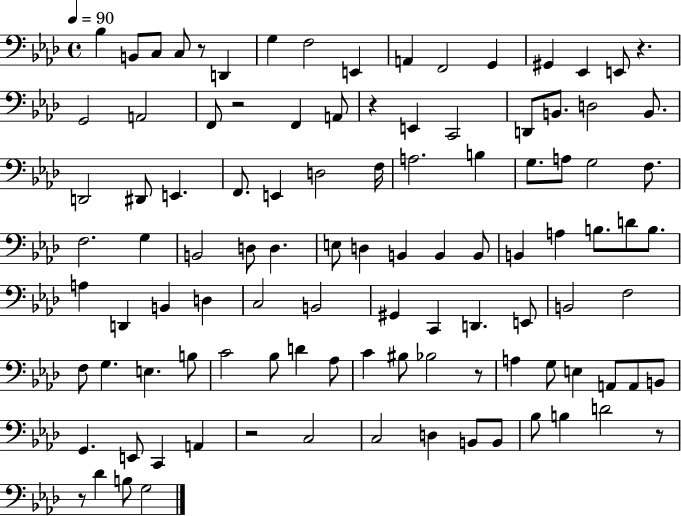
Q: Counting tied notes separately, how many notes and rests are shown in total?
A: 105